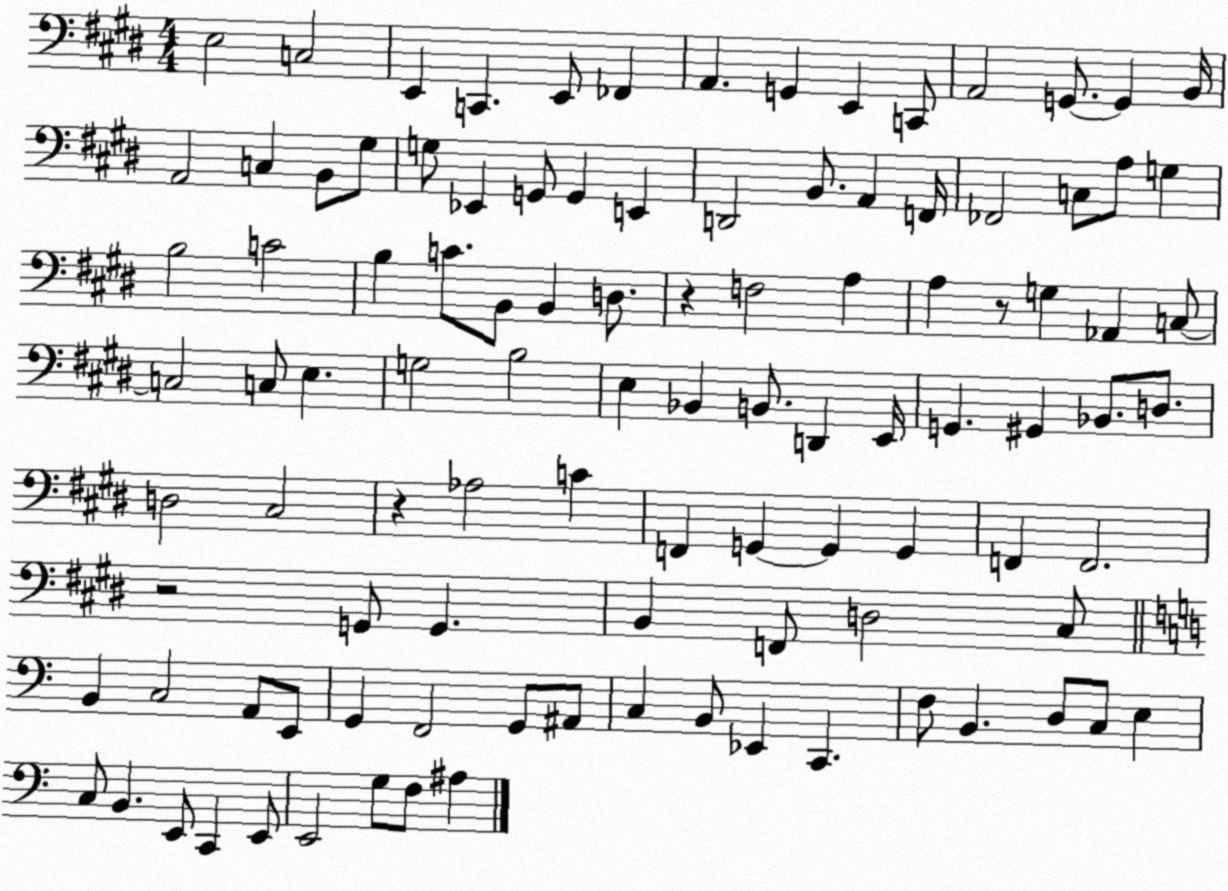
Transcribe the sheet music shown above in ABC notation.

X:1
T:
M:4/4
L:1/8
K:E clef=bass
E,4 =C,4 | E,,2 =C,,3 E,, _F,,2 | A,,3 =G,,2 E,,2 =C,, | A,,4 =G,,3/2- =G,,2 B,,/2 |
A,,4 =C,2 B,, G, | =G, _E,,2 =G,, =G,,2 =E,,2 | =D,,4 B,,3/2 A,,2 =F,,/2 | _F,,4 =C, A, =G,2 |
B,4 =C4 | B,2 =C3/2 B,, B,,2 =D,3/2 | z2 =F,4 A,2 | A,2 z =G,2 _A,,2 =C,- |
=C,4 =C, E,3 | =G,4 B,4 | E,2 _B,,2 =B,,3/2 =D,,2 E,,/2 | =G,,3 ^G,,2 _B,,3/2 =D,3/2 |
=D,4 C,4 | z2 _A,4 =C2 | =F,,2 =G,,2- =G,,2 =G,,2 | =F,,2 =F,,6 |
z4 =G,, =G,,3 | B,,2 =F,, =D,4 C, ||
K:C clef=bass
B,,2 C,4 A,, E,, | G,,2 F,,4 G,, ^A,, | C,2 B,, _E,,2 C,,3 | F, B,,3 D, C, E,2 |
C, B,,3 E,, C,,2 E,, | E,,4 G, F, ^A,2 |]